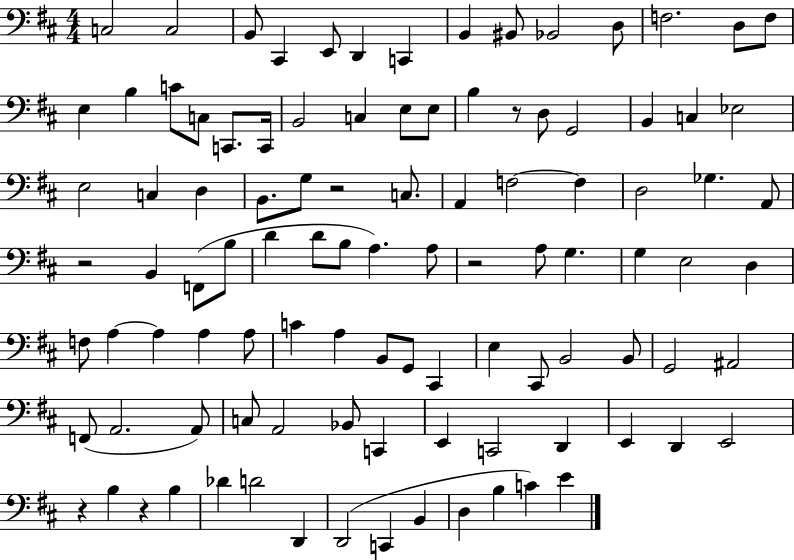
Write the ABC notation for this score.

X:1
T:
M:4/4
L:1/8
K:D clef=bass
=C,4 =C,4 | B,, C,,2 E,, D,,2 =C,,2 | B,,2 ^B,, _B,,4 D, | =F,6 D, =F, |
E,2 B,2 =C =C, =C,,3/2 =C,,/2 | B,,4 =C,2 E, E, | B,2 z D, G,,4 | B,,2 =C,2 _E,4 |
E,4 =C,2 D,2 | B,,3/2 G, z4 =C,3/2 | A,,2 =F,4- =F,2 | D,4 _G,3 A,, |
z4 B,,2 (=F,, B, | D2 D B, A,3) A, | z4 A, G,3 | G,2 E,4 D,2 |
=F, A,2- A,2 A,2 A, | =C2 A,2 B,, G,, ^C,,2 | E,2 C,, B,,4 B,, | G,,4 ^A,,4 |
(=F,, A,,6 A,,) | =C, A,,4 _B,, =C,,2 | E,,2 =C,,4 D,,2 | E,,2 D,,2 E,,4 |
z2 B,2 z2 B,2 | _D2 =D4 =D,,2 | (D,,4 =C,,2 B,,2 | D,2 B,2 =C2) E2 |]